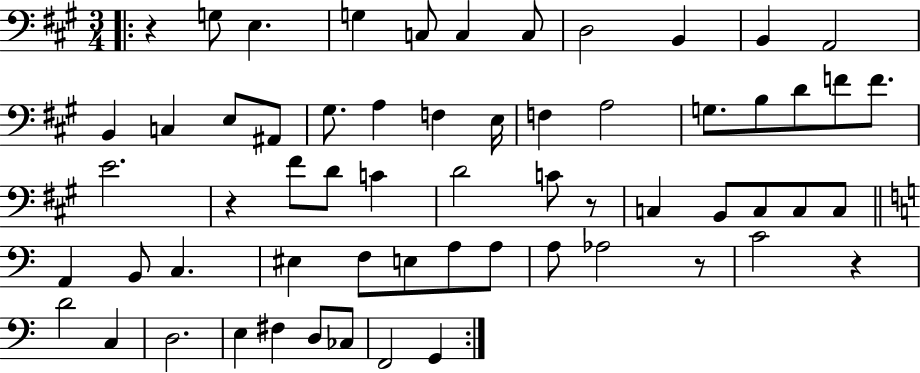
R/q G3/e E3/q. G3/q C3/e C3/q C3/e D3/h B2/q B2/q A2/h B2/q C3/q E3/e A#2/e G#3/e. A3/q F3/q E3/s F3/q A3/h G3/e. B3/e D4/e F4/e F4/e. E4/h. R/q F#4/e D4/e C4/q D4/h C4/e R/e C3/q B2/e C3/e C3/e C3/e A2/q B2/e C3/q. E#3/q F3/e E3/e A3/e A3/e A3/e Ab3/h R/e C4/h R/q D4/h C3/q D3/h. E3/q F#3/q D3/e Cb3/e F2/h G2/q